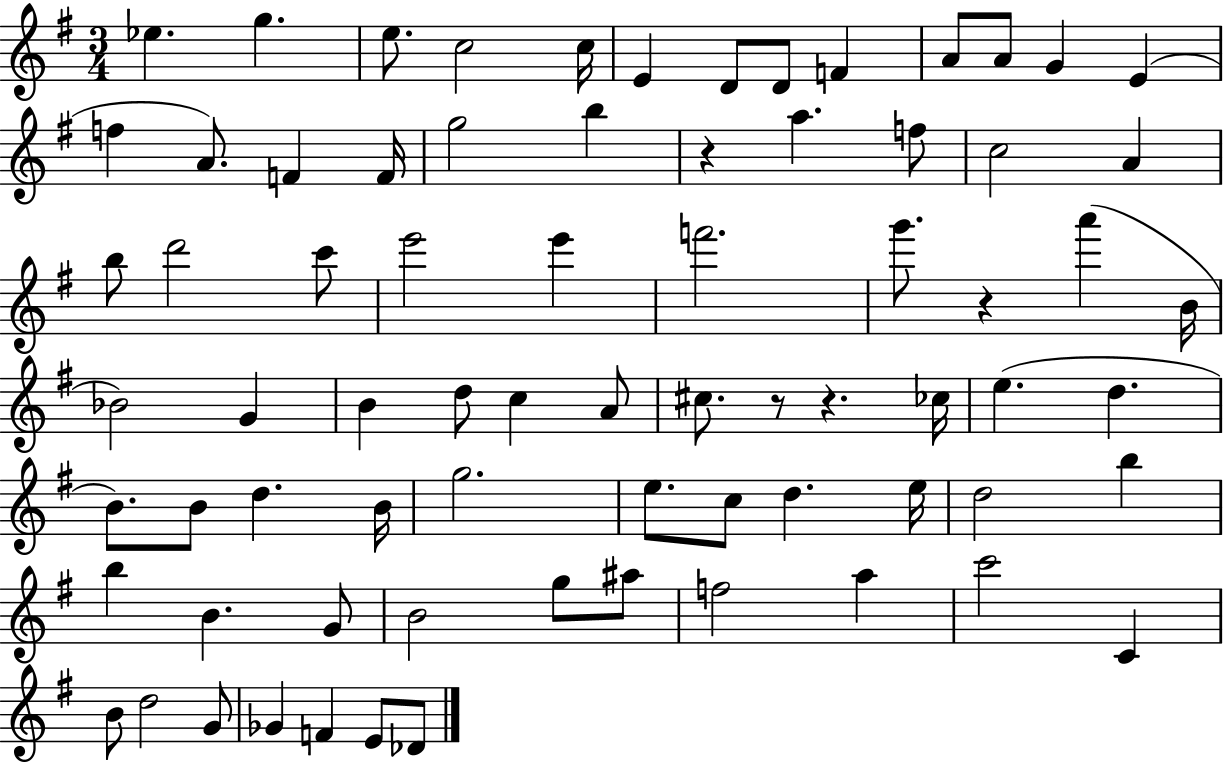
Eb5/q. G5/q. E5/e. C5/h C5/s E4/q D4/e D4/e F4/q A4/e A4/e G4/q E4/q F5/q A4/e. F4/q F4/s G5/h B5/q R/q A5/q. F5/e C5/h A4/q B5/e D6/h C6/e E6/h E6/q F6/h. G6/e. R/q A6/q B4/s Bb4/h G4/q B4/q D5/e C5/q A4/e C#5/e. R/e R/q. Cb5/s E5/q. D5/q. B4/e. B4/e D5/q. B4/s G5/h. E5/e. C5/e D5/q. E5/s D5/h B5/q B5/q B4/q. G4/e B4/h G5/e A#5/e F5/h A5/q C6/h C4/q B4/e D5/h G4/e Gb4/q F4/q E4/e Db4/e